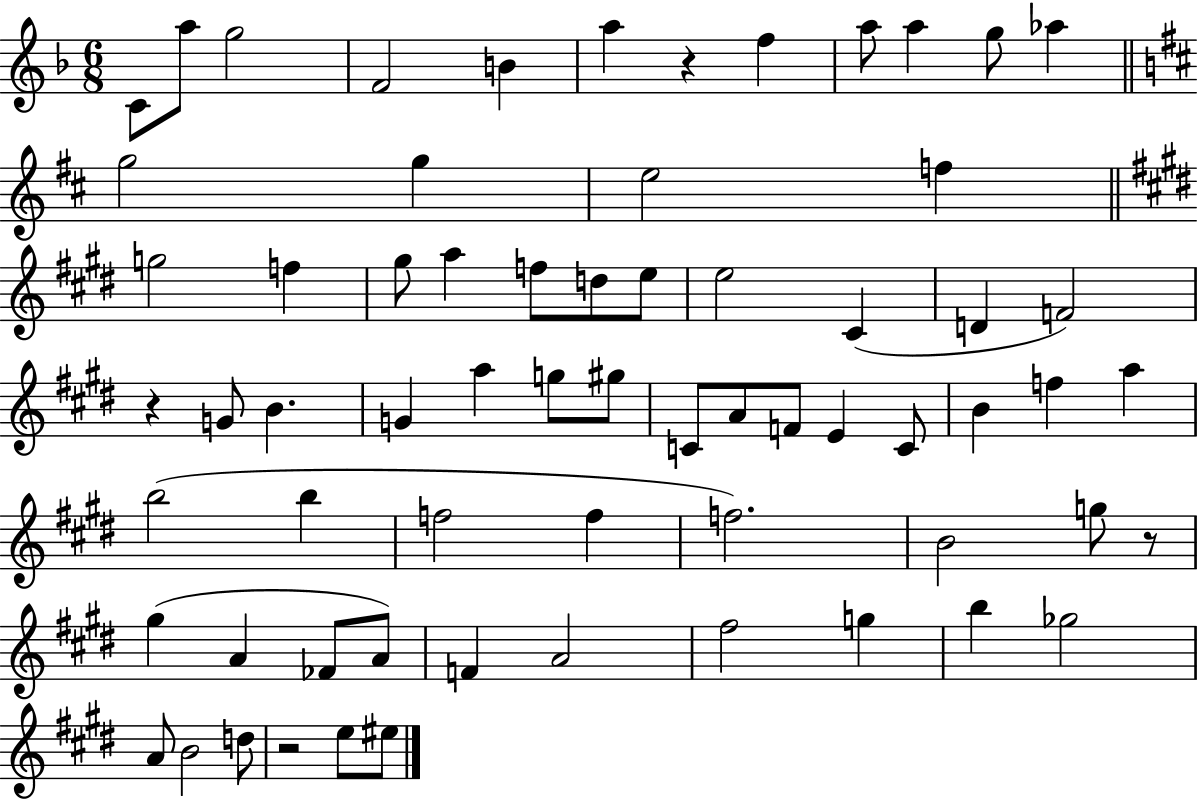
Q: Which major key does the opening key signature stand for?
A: F major